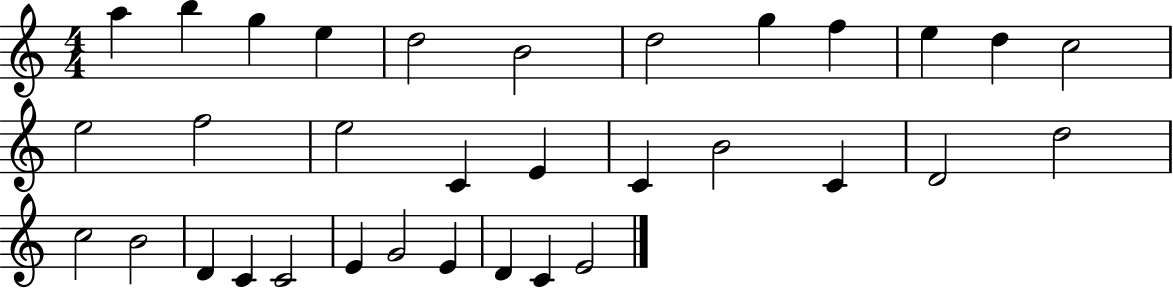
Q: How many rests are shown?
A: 0